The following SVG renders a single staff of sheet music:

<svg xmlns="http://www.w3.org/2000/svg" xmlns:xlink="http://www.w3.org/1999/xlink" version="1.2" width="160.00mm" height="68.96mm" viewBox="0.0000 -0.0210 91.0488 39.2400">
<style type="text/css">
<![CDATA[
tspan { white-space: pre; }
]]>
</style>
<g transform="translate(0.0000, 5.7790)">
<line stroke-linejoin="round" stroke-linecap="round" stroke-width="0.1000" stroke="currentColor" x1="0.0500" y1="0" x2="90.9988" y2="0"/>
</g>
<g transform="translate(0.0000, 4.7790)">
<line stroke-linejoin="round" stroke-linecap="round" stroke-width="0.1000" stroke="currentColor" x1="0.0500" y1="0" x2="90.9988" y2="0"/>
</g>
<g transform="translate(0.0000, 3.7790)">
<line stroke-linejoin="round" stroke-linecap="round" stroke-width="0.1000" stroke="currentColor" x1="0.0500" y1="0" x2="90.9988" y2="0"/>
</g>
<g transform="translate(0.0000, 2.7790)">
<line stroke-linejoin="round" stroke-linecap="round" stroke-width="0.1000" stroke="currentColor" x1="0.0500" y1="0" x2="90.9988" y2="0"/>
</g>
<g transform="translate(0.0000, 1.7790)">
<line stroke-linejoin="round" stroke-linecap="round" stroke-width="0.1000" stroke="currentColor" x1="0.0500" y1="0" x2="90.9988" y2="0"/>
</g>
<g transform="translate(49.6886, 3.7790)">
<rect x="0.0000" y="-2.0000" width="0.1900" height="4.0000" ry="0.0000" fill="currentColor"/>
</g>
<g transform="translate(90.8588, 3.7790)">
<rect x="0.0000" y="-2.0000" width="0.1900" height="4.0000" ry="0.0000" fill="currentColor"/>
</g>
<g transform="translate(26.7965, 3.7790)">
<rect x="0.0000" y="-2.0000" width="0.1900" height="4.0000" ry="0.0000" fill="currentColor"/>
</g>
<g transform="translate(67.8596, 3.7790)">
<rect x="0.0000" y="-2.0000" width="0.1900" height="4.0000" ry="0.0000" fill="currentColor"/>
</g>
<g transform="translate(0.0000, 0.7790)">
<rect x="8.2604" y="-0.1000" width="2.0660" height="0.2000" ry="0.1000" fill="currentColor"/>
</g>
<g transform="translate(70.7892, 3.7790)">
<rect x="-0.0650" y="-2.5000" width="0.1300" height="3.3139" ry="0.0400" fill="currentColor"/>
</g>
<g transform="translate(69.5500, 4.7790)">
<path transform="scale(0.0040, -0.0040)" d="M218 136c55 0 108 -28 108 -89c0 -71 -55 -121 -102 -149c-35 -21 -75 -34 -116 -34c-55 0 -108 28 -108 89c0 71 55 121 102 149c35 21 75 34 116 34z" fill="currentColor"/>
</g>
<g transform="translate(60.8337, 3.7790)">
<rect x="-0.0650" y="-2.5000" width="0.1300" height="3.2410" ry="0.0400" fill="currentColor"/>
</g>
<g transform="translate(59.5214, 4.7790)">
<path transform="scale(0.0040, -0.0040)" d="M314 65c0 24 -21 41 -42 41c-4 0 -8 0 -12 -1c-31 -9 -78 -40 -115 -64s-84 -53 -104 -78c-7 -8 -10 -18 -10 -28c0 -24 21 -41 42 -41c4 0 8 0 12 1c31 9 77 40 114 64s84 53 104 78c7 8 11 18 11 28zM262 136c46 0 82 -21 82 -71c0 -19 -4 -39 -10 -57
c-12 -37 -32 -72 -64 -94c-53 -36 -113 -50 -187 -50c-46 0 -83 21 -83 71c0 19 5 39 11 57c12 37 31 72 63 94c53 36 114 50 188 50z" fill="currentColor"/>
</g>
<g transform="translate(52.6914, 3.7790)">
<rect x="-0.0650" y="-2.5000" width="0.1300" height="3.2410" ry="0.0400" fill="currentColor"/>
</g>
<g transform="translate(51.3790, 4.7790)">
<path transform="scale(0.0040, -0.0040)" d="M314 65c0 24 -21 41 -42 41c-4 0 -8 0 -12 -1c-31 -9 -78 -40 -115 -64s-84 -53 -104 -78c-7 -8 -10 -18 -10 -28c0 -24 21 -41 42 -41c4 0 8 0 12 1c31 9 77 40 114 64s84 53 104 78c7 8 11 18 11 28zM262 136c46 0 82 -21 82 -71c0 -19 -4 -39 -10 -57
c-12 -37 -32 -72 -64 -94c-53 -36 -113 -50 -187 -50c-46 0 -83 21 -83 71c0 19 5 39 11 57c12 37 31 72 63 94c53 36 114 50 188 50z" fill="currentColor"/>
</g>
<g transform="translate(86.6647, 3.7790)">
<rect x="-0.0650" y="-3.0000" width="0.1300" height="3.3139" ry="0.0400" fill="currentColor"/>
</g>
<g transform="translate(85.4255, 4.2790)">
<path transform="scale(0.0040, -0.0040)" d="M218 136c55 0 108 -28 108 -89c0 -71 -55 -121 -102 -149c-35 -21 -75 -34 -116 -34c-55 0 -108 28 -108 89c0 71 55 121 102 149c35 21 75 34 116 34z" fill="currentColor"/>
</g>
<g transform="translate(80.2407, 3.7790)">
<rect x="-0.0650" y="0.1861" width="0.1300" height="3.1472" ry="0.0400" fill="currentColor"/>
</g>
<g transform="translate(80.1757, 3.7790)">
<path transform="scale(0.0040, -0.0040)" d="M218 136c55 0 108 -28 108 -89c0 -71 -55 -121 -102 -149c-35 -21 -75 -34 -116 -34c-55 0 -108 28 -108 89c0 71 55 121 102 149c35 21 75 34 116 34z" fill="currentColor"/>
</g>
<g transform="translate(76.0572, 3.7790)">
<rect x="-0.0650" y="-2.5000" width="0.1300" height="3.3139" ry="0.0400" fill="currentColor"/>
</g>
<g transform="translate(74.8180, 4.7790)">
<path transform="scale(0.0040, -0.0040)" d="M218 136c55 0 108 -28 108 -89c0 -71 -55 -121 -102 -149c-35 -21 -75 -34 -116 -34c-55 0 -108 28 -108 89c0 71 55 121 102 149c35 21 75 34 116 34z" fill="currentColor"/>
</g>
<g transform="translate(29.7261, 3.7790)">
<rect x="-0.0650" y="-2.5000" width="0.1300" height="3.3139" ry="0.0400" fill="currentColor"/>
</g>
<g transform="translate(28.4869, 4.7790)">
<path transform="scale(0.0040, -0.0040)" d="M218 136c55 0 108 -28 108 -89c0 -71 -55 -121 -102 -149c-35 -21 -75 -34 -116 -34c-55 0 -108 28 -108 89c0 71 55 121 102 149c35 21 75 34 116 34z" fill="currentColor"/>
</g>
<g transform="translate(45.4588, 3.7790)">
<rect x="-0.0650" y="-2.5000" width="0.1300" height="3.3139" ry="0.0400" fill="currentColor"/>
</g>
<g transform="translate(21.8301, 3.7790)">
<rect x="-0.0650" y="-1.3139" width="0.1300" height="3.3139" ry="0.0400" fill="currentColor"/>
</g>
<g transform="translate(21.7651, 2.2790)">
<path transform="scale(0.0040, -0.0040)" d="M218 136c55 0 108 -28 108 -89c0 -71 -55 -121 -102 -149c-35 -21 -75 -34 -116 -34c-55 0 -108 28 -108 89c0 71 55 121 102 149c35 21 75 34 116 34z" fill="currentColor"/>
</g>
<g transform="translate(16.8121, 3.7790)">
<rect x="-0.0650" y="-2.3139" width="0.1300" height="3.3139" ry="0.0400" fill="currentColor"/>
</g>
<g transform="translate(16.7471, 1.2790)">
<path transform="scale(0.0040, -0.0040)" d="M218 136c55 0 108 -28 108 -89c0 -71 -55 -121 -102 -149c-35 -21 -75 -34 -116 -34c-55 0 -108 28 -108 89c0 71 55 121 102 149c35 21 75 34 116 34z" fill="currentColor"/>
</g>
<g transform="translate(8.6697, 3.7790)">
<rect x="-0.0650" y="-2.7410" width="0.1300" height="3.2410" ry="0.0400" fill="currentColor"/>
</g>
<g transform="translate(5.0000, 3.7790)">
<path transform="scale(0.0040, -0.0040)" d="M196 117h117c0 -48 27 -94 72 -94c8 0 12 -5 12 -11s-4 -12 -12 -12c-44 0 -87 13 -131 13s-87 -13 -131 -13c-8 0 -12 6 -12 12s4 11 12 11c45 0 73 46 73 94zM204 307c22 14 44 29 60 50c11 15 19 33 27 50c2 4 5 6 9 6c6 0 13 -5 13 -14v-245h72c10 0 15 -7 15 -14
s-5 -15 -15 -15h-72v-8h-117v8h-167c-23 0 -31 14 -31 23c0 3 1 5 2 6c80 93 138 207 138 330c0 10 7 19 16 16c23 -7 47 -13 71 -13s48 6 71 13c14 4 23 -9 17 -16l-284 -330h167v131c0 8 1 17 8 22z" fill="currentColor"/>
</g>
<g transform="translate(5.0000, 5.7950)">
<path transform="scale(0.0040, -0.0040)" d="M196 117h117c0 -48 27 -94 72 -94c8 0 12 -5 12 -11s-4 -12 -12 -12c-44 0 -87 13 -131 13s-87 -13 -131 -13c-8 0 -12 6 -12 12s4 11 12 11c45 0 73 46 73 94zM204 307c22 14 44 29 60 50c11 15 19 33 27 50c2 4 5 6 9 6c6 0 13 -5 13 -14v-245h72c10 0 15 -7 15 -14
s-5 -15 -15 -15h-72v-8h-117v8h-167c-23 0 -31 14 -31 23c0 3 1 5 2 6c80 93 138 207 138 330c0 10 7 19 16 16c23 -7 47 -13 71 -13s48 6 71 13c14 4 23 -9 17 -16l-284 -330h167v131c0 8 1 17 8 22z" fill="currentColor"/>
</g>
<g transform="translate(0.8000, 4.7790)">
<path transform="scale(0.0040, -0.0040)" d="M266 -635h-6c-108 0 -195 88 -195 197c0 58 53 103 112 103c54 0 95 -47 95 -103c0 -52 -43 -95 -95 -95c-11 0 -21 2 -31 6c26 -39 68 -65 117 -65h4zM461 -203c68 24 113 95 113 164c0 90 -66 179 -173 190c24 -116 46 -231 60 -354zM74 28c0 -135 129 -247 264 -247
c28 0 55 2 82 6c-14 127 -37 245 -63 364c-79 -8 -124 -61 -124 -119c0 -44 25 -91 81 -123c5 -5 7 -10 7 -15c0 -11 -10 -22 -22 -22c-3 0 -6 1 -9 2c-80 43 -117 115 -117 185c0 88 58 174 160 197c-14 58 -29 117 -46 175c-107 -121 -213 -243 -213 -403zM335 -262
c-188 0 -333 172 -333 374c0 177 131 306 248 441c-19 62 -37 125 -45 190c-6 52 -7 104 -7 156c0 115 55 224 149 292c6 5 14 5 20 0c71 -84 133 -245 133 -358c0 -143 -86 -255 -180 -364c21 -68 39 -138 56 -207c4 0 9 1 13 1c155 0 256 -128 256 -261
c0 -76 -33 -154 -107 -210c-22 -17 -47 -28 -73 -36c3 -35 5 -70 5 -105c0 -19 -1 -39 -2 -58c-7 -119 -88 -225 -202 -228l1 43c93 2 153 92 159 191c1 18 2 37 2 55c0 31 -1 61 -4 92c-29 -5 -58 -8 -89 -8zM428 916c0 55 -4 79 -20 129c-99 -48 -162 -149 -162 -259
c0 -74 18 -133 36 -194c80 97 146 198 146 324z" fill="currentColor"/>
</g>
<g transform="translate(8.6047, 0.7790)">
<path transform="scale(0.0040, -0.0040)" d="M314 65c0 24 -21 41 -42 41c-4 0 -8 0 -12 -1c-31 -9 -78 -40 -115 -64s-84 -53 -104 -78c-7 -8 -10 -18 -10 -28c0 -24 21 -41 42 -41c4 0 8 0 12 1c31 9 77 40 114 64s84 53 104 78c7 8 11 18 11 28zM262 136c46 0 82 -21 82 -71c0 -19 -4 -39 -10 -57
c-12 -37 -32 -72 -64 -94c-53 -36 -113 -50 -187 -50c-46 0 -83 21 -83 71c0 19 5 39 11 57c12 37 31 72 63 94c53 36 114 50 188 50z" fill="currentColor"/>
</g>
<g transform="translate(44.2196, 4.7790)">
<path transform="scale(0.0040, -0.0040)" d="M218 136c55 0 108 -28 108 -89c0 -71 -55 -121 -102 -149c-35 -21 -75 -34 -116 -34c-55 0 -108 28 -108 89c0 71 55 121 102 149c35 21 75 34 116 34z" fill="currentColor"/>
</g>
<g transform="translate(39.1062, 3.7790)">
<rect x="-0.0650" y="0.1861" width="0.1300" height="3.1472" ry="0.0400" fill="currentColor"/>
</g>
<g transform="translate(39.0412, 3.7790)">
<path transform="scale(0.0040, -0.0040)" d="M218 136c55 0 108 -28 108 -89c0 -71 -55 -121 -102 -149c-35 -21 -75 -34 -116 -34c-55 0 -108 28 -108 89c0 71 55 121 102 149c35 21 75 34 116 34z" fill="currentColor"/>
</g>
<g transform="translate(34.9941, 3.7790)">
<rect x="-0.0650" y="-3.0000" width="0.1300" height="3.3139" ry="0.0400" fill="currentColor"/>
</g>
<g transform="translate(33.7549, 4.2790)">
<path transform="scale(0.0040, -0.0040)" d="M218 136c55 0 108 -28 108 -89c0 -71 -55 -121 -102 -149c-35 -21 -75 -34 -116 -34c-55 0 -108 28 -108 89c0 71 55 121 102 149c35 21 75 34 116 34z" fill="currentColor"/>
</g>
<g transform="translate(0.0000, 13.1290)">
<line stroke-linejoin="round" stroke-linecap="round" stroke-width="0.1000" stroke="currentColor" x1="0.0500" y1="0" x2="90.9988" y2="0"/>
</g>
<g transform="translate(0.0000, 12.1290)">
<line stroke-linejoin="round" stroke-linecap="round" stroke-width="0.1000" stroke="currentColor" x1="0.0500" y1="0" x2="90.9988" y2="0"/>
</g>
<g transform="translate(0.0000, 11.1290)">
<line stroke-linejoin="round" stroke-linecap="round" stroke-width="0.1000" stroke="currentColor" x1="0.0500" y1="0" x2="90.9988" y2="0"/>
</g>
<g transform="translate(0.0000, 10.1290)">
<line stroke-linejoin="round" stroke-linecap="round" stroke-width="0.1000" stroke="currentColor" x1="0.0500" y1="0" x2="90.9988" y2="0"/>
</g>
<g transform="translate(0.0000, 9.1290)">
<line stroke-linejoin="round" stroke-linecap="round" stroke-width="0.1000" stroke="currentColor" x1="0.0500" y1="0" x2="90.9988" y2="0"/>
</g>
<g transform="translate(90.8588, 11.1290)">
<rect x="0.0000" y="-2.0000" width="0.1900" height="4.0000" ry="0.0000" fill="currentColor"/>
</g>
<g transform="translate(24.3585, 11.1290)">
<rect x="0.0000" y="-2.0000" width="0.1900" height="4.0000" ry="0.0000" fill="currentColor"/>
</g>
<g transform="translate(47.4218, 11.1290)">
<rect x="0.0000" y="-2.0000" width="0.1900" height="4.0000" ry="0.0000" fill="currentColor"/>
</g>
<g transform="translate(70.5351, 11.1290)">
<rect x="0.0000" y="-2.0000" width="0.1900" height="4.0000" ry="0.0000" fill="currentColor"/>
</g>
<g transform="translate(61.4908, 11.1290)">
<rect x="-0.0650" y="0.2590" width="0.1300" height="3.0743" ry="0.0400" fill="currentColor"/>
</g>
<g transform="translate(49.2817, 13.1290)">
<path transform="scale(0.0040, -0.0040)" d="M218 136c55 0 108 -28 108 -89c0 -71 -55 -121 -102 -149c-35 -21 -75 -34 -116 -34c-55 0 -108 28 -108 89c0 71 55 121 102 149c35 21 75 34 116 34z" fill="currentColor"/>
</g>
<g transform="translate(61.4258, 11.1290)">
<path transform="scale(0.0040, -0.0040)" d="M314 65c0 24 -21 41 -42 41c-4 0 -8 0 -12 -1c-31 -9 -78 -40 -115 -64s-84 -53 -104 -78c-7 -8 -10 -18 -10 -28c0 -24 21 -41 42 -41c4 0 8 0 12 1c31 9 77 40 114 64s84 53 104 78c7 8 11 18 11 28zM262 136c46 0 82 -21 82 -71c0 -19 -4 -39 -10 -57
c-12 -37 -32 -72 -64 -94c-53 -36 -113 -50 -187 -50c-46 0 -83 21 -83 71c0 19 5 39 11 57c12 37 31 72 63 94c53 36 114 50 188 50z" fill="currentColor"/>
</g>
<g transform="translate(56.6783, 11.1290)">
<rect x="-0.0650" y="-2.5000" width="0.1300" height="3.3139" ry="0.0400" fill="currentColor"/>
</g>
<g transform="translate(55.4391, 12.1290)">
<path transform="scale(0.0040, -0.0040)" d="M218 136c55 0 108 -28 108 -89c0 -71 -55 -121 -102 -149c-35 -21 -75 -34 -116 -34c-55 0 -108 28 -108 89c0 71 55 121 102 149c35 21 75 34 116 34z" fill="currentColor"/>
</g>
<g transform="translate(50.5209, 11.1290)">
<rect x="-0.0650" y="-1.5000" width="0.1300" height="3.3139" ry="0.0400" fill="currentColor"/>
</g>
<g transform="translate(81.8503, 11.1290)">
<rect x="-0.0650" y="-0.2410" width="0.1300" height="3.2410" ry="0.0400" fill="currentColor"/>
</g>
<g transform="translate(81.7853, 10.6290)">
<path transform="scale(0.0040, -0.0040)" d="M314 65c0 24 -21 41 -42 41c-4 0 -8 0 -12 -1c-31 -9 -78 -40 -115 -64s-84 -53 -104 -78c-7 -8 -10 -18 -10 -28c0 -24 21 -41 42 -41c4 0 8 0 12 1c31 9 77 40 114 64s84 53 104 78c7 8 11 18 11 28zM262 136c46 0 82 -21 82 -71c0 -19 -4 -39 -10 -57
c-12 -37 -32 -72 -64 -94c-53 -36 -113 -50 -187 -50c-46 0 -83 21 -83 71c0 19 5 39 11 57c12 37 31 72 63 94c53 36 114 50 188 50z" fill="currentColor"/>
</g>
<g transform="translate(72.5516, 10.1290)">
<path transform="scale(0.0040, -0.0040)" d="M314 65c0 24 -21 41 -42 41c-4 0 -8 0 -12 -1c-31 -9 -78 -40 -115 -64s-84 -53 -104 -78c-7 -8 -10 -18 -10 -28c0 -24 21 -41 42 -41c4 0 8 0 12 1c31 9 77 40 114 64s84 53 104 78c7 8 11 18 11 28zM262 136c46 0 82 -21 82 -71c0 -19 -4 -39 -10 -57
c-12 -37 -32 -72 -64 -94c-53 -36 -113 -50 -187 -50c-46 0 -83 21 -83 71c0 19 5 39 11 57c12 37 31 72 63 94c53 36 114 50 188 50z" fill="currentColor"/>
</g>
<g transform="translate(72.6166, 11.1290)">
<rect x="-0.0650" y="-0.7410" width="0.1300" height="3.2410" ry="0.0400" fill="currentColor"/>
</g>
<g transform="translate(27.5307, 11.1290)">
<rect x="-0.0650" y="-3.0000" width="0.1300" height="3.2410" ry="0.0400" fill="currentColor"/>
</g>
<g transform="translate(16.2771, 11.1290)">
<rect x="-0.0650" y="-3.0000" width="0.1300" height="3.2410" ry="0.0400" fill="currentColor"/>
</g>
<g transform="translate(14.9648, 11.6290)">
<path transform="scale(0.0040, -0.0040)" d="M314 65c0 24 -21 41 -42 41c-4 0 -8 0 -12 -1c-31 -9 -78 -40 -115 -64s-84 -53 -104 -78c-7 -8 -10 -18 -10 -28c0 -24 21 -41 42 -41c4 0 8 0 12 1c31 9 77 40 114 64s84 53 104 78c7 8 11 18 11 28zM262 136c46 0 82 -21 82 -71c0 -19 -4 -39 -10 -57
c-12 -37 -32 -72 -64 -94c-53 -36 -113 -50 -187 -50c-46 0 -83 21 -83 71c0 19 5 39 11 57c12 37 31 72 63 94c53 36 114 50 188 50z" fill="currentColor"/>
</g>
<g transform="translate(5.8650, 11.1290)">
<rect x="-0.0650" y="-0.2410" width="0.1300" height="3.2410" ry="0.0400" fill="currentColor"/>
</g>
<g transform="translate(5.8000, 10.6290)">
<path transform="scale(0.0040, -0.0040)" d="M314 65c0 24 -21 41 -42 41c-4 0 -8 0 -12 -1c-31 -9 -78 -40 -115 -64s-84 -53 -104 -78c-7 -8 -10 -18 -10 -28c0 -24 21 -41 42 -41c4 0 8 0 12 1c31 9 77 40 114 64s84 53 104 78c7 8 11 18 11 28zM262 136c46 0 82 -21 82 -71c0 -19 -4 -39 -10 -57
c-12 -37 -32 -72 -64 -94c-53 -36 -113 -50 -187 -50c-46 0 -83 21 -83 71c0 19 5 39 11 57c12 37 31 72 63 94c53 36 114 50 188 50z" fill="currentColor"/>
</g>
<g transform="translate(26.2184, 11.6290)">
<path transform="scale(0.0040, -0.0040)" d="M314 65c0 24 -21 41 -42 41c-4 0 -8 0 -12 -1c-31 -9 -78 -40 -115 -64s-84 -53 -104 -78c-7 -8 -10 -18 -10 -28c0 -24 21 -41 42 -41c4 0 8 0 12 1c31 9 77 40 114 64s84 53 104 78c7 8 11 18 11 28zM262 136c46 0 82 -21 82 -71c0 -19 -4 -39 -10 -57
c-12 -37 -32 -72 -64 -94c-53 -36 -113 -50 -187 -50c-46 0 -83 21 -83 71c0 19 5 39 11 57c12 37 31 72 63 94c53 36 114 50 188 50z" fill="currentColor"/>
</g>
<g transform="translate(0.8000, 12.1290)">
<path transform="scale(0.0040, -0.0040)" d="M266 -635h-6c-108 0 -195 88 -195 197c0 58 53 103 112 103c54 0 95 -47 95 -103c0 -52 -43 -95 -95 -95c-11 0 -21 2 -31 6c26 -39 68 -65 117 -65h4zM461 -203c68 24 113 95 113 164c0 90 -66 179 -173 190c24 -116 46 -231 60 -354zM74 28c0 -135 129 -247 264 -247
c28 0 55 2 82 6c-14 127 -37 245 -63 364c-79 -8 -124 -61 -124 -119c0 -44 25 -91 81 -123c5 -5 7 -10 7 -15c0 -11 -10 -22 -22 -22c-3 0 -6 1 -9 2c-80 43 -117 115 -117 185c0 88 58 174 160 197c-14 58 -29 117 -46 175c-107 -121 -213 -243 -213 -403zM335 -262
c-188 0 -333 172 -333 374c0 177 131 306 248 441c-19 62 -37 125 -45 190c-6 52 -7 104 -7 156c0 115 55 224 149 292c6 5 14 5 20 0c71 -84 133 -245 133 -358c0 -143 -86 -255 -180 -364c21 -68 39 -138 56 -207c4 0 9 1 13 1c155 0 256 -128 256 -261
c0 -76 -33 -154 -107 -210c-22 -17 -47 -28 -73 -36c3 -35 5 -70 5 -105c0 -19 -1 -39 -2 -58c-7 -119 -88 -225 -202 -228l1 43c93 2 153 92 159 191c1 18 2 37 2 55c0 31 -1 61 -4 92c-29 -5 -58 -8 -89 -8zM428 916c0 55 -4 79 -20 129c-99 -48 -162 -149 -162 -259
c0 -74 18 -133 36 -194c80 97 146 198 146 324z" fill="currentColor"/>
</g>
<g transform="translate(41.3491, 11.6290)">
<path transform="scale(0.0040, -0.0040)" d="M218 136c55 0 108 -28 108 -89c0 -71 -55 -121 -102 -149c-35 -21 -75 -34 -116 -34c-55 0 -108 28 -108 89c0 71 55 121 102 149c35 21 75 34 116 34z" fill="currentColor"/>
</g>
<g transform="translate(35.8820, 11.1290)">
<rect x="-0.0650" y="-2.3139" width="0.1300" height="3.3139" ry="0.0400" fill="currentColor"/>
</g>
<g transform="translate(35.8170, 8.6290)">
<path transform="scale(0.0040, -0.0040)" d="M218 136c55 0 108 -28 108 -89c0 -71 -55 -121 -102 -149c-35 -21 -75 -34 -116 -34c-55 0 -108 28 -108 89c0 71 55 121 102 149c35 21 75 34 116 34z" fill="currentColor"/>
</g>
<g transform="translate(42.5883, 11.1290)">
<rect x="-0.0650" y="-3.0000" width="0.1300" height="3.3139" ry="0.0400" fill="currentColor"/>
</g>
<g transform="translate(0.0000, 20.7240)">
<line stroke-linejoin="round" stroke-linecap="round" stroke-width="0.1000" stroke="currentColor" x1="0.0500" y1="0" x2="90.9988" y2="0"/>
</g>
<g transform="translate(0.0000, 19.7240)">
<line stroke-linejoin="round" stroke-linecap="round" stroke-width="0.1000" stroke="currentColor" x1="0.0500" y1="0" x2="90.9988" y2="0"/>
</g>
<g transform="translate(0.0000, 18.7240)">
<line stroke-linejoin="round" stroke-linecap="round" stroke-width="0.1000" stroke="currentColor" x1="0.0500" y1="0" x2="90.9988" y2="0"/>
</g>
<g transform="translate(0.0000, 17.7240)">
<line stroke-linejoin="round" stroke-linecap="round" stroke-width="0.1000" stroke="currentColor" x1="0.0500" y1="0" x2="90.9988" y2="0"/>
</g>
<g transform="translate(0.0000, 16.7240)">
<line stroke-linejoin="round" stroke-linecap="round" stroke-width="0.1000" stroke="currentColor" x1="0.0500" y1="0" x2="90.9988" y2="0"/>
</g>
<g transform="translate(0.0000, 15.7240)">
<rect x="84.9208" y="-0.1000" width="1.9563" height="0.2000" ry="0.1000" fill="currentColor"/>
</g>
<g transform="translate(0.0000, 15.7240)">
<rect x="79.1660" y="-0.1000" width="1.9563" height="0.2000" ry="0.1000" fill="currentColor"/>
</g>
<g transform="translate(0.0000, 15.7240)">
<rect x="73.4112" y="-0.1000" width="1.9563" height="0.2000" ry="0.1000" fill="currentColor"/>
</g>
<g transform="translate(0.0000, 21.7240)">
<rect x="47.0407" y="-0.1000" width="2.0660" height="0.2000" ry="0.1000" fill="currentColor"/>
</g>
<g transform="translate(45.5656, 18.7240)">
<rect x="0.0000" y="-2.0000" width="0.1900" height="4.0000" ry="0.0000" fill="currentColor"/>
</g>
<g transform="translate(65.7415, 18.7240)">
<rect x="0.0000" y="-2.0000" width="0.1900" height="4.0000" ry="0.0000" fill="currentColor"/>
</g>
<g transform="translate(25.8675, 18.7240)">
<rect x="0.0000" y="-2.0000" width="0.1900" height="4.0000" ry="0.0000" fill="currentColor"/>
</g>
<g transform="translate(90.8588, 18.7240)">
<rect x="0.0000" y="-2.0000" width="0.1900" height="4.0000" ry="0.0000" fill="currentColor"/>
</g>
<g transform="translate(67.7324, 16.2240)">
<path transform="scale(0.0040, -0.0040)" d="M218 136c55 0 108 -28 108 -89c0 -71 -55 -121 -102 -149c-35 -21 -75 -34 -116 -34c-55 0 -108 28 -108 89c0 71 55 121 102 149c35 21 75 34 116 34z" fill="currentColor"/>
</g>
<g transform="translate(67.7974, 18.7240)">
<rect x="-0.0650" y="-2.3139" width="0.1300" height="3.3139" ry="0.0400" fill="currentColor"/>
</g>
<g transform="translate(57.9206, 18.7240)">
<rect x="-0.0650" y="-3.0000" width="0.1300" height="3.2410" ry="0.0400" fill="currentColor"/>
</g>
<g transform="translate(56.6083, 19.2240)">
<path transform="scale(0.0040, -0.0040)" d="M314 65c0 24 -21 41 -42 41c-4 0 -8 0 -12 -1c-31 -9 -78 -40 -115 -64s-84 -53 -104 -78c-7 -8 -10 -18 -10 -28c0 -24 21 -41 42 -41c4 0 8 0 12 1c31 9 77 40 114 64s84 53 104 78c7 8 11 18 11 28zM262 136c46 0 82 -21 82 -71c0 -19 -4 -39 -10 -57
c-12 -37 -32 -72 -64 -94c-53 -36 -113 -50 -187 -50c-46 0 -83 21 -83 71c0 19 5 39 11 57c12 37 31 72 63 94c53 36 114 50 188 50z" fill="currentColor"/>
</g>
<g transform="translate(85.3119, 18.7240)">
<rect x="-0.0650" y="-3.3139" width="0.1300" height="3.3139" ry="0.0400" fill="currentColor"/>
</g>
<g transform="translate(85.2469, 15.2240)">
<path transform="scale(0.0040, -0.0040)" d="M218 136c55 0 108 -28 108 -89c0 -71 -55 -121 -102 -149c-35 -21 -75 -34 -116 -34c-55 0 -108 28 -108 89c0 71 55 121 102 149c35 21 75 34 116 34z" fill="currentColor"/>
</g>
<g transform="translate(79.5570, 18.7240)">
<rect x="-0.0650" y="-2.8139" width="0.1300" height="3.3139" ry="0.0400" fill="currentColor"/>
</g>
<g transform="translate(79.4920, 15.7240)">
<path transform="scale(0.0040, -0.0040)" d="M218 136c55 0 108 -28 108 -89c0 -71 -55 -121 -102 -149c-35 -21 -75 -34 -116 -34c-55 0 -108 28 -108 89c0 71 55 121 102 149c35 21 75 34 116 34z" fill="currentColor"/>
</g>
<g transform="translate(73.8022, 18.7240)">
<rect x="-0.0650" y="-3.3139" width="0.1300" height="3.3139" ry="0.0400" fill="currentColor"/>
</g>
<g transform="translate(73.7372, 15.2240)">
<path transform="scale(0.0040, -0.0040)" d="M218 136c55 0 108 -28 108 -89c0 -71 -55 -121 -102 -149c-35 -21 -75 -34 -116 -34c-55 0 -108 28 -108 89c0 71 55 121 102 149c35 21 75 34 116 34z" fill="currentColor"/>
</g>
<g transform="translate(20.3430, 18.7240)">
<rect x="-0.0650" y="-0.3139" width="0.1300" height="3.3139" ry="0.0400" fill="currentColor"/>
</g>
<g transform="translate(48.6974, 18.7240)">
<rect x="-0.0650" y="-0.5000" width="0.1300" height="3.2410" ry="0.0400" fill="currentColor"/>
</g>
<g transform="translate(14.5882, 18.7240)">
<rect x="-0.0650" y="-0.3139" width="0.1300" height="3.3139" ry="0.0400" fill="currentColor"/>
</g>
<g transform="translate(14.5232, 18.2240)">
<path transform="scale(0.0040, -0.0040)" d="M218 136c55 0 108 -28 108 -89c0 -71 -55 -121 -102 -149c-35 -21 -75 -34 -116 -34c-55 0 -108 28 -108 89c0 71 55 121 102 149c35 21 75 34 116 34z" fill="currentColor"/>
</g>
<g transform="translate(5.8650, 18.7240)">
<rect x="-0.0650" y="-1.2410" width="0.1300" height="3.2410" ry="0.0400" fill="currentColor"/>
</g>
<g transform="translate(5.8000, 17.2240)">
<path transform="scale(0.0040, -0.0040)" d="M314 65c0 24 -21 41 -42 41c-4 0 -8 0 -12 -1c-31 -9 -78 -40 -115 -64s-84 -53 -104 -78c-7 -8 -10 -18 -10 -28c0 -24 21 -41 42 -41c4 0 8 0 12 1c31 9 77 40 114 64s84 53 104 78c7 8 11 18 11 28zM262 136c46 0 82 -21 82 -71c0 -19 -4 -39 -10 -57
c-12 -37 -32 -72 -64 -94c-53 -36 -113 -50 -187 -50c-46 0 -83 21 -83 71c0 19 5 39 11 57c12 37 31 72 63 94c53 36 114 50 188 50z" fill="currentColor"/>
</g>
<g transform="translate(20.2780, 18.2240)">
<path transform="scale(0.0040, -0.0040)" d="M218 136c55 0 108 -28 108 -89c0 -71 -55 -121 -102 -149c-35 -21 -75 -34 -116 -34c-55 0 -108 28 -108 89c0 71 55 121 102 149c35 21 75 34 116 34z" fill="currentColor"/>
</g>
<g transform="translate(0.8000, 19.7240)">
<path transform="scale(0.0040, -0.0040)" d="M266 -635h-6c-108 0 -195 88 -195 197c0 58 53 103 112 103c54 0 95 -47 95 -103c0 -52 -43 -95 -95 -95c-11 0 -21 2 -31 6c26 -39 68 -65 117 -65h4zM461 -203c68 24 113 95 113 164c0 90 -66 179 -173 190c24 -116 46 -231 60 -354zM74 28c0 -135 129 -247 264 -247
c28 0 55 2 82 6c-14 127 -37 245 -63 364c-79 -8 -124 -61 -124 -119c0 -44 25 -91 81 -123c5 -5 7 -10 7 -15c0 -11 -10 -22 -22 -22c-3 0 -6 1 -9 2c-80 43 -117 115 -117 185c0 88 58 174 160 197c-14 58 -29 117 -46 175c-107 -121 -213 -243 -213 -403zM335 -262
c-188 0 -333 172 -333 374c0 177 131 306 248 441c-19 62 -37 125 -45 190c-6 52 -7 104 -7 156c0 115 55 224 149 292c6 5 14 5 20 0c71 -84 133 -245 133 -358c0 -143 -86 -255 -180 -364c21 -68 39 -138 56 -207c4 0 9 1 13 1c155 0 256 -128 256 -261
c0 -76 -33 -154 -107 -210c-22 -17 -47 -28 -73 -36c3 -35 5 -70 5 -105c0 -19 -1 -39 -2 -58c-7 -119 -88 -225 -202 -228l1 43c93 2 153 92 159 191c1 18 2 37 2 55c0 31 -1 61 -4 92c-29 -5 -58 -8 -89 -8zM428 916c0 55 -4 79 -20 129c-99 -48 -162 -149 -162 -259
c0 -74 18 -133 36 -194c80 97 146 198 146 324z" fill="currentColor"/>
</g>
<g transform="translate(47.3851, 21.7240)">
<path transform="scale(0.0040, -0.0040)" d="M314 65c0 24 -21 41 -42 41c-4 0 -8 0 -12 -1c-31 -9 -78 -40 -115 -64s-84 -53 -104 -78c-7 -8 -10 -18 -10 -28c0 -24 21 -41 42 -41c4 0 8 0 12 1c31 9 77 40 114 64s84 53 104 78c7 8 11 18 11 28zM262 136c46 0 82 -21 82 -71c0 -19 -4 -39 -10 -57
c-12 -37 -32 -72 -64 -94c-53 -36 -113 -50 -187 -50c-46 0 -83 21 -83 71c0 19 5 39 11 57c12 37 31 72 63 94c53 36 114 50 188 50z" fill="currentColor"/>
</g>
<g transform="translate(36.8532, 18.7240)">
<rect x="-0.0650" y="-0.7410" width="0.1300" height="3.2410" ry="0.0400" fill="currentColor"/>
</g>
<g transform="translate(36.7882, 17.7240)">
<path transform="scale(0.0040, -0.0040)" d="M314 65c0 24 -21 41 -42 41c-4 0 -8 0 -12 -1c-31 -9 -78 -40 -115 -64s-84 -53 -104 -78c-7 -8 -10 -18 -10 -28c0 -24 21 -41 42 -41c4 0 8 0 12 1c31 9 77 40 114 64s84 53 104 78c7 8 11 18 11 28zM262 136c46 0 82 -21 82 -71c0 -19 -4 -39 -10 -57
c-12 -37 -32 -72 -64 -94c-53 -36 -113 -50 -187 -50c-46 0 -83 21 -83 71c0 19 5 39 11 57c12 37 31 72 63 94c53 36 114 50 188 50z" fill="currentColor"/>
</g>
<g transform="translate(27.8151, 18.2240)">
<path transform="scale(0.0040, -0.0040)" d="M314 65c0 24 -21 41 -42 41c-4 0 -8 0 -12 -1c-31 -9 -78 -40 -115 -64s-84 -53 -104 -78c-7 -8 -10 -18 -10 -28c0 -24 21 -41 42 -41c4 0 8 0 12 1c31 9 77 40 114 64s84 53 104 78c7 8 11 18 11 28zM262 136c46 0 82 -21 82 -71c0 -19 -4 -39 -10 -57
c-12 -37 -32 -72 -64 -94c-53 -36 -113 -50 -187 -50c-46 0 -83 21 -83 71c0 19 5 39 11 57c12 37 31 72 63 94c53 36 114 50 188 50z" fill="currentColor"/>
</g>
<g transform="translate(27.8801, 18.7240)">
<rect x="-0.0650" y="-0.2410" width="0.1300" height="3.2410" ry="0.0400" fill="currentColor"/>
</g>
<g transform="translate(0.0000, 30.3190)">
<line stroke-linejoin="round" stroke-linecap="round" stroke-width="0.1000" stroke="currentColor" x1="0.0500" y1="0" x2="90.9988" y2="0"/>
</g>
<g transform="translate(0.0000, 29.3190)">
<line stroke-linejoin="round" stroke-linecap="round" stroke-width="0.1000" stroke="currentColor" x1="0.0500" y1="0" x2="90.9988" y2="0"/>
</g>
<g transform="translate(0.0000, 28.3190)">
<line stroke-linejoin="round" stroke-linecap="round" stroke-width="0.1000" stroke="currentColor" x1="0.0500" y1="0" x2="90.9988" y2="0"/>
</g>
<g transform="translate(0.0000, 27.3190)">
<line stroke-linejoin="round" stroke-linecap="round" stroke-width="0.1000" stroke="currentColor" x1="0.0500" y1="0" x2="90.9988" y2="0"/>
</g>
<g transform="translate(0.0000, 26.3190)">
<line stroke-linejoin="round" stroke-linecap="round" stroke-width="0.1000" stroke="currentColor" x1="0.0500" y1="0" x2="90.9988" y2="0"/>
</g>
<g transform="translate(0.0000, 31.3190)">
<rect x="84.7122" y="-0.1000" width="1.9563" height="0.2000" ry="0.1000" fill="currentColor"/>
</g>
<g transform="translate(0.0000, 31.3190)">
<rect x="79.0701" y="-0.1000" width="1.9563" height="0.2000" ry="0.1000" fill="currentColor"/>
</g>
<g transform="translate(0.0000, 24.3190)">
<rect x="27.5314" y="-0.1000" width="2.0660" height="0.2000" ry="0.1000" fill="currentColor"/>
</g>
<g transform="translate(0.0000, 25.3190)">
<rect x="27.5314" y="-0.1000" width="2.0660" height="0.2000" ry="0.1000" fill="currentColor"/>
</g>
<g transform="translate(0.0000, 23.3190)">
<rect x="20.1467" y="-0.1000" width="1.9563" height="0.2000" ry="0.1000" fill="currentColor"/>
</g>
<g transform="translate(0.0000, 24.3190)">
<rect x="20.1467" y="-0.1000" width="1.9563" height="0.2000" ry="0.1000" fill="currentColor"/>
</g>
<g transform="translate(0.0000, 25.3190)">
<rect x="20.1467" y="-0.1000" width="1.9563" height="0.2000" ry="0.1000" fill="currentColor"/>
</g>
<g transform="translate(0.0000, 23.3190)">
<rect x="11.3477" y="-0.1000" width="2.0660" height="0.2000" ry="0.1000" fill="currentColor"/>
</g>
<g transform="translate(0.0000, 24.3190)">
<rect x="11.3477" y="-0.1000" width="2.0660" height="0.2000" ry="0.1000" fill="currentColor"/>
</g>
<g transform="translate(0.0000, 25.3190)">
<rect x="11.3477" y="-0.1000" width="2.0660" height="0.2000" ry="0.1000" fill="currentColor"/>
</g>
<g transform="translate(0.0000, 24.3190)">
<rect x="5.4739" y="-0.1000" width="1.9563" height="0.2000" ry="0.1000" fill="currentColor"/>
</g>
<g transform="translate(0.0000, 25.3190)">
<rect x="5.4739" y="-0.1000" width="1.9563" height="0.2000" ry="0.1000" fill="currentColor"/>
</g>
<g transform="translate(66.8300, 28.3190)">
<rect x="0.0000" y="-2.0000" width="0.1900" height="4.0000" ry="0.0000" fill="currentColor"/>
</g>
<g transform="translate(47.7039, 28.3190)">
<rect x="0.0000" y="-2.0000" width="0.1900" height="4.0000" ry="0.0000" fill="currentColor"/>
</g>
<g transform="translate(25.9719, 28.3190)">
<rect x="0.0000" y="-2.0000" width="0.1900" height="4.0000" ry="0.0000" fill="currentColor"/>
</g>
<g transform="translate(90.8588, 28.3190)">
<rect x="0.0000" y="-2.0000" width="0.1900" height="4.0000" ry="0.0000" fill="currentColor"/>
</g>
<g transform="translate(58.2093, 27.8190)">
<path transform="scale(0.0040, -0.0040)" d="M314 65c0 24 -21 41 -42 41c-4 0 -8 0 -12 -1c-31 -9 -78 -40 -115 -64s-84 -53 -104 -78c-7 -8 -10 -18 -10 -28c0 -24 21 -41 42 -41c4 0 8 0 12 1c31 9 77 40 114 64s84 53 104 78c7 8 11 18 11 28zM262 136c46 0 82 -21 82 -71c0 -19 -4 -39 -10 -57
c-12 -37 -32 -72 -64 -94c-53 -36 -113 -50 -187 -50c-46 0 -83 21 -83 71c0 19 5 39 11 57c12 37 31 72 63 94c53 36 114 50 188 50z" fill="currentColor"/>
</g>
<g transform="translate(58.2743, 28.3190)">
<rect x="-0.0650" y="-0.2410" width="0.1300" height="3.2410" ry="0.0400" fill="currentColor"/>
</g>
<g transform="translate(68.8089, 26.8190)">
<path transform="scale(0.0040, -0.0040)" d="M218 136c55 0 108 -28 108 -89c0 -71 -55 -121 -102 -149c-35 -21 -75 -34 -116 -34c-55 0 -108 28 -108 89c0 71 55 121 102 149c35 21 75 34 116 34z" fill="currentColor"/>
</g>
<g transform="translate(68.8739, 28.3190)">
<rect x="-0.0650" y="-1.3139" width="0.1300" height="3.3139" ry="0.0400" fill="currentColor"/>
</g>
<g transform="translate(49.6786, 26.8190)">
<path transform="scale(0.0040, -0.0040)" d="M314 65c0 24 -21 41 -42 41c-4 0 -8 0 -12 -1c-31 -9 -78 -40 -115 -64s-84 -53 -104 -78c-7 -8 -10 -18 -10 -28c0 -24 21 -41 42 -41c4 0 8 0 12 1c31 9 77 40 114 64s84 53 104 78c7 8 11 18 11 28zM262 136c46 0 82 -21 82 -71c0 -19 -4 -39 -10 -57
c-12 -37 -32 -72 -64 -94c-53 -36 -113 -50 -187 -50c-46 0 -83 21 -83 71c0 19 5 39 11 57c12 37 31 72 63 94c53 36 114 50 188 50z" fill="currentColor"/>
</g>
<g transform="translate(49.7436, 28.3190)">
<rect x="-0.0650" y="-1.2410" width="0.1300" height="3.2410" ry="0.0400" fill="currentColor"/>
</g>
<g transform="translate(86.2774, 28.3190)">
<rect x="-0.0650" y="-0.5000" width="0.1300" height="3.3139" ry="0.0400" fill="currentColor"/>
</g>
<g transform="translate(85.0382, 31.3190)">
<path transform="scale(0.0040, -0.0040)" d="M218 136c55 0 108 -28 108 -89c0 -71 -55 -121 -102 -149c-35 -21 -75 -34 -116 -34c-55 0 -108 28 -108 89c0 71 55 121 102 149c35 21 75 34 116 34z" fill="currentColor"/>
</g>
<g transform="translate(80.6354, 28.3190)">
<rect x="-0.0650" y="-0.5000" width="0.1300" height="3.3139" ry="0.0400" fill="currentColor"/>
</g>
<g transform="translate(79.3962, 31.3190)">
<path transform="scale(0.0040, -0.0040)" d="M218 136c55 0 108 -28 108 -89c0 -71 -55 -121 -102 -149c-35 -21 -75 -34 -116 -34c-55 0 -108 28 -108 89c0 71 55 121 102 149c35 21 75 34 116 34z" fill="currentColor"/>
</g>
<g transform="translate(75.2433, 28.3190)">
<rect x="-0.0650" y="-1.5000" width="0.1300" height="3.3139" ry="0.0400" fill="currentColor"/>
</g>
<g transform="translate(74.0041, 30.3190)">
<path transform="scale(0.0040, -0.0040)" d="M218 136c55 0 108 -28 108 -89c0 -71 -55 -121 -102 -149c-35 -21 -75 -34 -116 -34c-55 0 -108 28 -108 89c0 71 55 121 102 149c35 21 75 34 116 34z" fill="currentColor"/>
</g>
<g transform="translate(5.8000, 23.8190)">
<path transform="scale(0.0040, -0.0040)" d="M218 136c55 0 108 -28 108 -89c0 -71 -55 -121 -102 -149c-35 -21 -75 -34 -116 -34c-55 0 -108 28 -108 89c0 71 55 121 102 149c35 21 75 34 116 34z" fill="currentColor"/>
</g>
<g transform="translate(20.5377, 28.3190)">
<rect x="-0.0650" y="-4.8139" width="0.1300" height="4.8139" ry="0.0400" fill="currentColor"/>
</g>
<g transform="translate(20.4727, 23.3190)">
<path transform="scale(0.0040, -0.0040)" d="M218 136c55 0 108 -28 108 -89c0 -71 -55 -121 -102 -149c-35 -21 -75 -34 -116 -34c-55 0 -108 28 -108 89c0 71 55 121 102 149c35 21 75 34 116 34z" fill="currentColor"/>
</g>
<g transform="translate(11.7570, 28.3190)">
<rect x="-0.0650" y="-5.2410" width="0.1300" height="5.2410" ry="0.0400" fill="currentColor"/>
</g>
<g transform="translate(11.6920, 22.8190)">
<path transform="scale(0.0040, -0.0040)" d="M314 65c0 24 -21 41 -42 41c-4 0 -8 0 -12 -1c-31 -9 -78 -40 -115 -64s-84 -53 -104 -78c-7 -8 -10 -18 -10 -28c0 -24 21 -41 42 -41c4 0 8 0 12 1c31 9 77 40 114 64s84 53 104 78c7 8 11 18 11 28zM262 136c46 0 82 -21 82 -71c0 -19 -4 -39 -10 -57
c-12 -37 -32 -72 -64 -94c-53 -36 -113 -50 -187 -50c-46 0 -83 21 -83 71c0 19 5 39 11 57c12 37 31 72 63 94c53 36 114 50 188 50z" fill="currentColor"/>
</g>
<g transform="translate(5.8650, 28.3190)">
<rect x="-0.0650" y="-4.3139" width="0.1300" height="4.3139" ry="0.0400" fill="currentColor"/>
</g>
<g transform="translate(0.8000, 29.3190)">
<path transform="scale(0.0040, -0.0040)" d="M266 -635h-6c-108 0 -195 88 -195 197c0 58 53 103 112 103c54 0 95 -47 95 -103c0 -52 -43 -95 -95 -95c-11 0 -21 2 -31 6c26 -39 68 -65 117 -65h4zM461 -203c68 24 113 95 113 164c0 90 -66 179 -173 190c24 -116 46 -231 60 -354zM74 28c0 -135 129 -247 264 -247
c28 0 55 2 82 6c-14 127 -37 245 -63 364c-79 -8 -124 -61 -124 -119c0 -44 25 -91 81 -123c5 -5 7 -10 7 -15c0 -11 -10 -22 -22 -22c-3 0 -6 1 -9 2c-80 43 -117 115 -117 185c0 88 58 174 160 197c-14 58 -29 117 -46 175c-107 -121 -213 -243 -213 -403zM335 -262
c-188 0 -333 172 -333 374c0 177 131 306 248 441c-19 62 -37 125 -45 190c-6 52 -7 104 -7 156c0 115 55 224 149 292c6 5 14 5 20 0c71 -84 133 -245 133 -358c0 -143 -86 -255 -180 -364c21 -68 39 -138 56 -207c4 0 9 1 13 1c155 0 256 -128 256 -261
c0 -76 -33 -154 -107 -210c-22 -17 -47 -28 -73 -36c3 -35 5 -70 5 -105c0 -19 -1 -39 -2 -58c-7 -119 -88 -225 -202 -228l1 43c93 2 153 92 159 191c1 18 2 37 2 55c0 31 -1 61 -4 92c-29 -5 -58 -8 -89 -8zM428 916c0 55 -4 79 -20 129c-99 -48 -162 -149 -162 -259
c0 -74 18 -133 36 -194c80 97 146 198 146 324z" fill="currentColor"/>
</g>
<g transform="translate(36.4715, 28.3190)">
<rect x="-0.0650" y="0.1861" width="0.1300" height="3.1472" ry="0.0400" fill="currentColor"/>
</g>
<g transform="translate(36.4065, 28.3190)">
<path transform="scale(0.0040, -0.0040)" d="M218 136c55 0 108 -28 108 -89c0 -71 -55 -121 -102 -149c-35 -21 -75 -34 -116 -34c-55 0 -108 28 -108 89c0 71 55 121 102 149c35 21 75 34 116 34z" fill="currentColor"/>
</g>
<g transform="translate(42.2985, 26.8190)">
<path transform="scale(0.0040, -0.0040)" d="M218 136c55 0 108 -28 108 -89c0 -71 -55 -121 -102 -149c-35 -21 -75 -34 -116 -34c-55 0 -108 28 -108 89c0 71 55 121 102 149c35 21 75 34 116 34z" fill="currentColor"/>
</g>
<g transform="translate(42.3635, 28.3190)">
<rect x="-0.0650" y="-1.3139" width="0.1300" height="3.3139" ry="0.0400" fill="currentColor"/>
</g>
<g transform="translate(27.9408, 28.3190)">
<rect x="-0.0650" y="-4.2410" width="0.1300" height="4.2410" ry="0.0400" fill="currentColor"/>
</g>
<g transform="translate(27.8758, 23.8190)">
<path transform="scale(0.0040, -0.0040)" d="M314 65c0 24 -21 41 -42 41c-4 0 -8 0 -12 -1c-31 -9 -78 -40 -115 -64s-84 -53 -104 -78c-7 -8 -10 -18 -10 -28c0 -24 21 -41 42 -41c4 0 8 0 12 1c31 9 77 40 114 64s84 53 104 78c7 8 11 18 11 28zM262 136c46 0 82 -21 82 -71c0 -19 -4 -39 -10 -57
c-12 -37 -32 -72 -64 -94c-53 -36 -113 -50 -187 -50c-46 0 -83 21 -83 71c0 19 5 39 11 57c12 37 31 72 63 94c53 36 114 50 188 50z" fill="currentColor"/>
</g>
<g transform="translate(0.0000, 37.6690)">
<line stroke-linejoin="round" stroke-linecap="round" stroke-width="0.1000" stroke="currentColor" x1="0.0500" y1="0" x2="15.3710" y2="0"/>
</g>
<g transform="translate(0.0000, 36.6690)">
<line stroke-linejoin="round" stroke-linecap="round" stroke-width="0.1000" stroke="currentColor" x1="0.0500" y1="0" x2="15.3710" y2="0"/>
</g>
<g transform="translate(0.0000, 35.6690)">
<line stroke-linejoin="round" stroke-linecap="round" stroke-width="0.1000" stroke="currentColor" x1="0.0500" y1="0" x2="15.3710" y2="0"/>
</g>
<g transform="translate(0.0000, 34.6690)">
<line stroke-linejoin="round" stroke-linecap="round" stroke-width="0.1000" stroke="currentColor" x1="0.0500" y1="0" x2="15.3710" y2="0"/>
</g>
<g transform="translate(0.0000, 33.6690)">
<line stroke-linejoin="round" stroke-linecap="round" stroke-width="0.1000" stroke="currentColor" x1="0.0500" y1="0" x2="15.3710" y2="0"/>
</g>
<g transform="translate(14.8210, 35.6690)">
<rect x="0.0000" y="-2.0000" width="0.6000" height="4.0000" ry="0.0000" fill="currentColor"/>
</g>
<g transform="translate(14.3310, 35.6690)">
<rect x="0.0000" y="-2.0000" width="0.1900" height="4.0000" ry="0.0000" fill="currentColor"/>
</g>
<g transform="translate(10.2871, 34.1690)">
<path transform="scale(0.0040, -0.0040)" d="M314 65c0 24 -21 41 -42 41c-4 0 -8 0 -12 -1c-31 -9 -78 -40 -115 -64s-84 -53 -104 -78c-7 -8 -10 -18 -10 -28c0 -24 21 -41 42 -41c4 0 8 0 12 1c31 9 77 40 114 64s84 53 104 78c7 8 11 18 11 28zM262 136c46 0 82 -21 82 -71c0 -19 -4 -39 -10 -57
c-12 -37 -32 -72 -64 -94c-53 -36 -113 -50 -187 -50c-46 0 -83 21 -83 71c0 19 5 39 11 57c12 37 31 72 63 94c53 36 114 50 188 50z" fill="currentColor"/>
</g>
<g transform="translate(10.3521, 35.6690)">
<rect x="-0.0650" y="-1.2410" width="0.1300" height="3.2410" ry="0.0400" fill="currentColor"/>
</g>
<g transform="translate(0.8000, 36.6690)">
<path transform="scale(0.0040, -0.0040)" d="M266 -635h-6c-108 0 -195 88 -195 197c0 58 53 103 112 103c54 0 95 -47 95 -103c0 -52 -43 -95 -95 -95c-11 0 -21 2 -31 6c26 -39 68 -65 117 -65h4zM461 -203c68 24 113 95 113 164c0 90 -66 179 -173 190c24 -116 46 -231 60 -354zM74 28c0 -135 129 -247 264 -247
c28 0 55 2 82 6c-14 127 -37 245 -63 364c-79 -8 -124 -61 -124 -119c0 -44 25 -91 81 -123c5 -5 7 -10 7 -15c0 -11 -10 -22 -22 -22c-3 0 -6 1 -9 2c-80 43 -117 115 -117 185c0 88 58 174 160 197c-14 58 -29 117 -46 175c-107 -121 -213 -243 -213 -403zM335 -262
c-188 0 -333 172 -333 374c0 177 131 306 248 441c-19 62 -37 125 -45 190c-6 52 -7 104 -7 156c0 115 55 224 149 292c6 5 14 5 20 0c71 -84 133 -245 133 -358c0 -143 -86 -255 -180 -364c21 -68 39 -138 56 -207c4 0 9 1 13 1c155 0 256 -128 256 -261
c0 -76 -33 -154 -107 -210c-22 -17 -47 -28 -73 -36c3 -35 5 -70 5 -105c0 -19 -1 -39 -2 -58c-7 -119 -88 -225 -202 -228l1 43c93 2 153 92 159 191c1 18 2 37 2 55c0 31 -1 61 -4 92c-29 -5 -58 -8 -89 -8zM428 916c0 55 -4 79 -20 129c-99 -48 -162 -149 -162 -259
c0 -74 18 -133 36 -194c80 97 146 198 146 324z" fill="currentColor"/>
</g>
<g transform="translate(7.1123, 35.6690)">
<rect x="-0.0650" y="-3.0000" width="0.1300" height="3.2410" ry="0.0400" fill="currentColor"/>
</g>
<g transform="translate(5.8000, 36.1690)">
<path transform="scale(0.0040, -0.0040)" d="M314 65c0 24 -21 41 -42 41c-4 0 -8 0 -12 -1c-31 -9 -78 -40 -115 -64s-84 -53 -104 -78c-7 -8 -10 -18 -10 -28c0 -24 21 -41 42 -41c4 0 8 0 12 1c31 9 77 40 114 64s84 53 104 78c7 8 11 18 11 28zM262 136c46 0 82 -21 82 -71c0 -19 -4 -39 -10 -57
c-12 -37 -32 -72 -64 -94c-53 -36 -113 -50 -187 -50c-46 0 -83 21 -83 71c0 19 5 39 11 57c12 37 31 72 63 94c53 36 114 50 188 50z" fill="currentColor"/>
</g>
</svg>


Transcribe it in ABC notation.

X:1
T:
M:4/4
L:1/8
K:C
a4 g2 e2 | G2 A2 B2 G2 | G4 G4 | G2 G2 B2 A2 |
c4 A4 | A4 g2 A2 | E2 G2 B4 | d4 c4 |
e4 c2 c2 | c4 d4 | C4 A4 | g2 b2 a2 b2 |
d'2 f'4 e'2 | d'4 B2 e2 | e4 c4 | e2 E2 C2 C2 |
A4 e4 |]